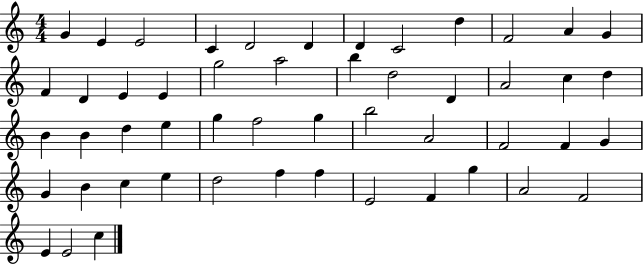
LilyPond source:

{
  \clef treble
  \numericTimeSignature
  \time 4/4
  \key c \major
  g'4 e'4 e'2 | c'4 d'2 d'4 | d'4 c'2 d''4 | f'2 a'4 g'4 | \break f'4 d'4 e'4 e'4 | g''2 a''2 | b''4 d''2 d'4 | a'2 c''4 d''4 | \break b'4 b'4 d''4 e''4 | g''4 f''2 g''4 | b''2 a'2 | f'2 f'4 g'4 | \break g'4 b'4 c''4 e''4 | d''2 f''4 f''4 | e'2 f'4 g''4 | a'2 f'2 | \break e'4 e'2 c''4 | \bar "|."
}